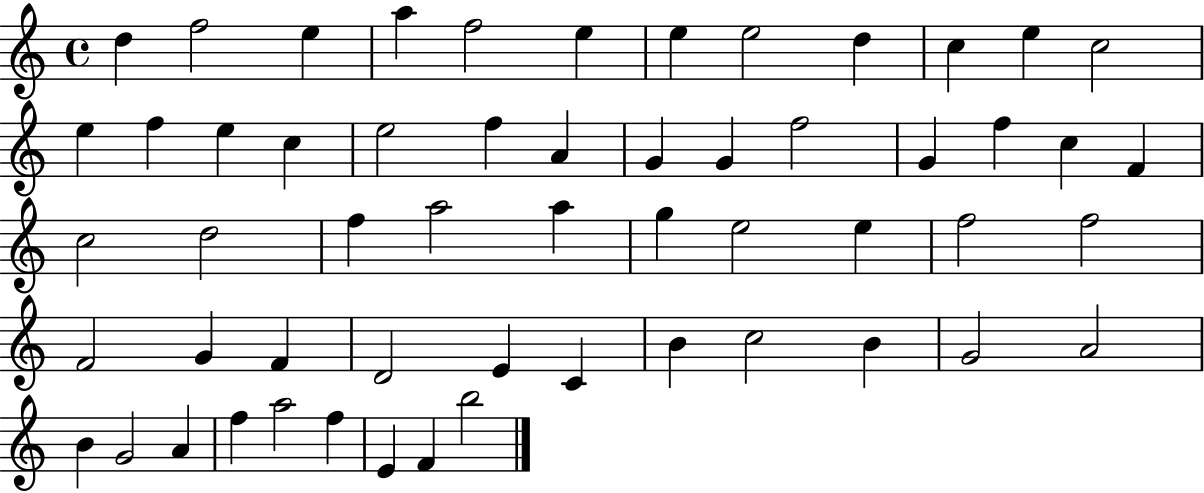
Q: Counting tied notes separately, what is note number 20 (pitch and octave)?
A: G4